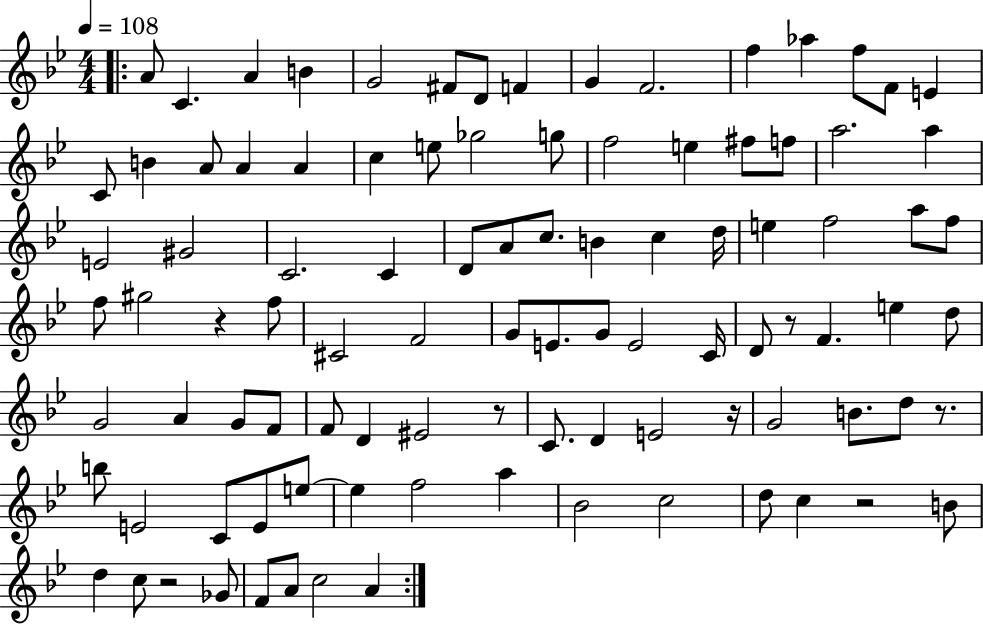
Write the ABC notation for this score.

X:1
T:
M:4/4
L:1/8
Q:1/4=108
K:Bb
|: A C3 A2 =B2 | G4 ^F D =F2 | G2 F6 | f2 _a2 f F =E2 |
C =B2 A A2 A2 | c2 =e _g4 =g | f4 =e2 ^f =f | a6 a2 |
=E4 ^G4 | C6 C2 | D A c3/2 =B2 c2 d/2 | =e2 f4 a f |
f ^g4 z2 f | ^C4 F4 | G =E3/2 G =E4 C/2 | D z F3 =e2 d |
G4 A2 G F | F D2 ^E4 z | C3/2 D2 =E4 z/2 | G4 =B3/2 d z3/2 |
=b =E4 C =E =e- | =e2 f4 a2 | B4 c4 | d c2 z4 =B |
d2 c z4 _G | F A c4 A2 :|